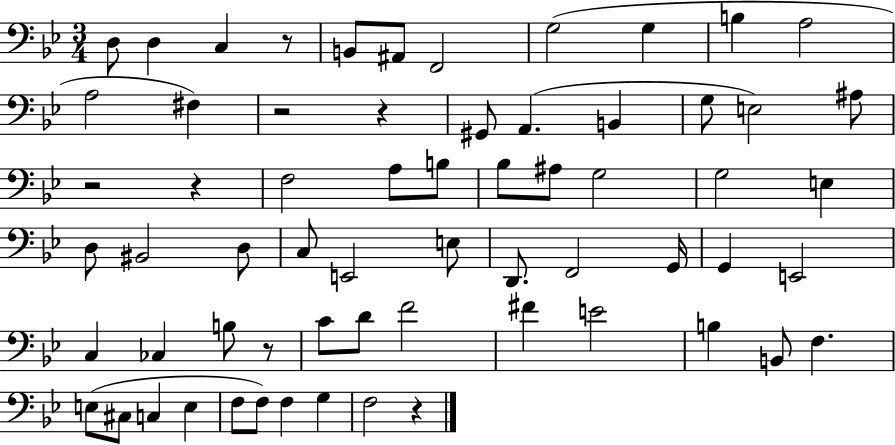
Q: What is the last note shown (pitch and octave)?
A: F3